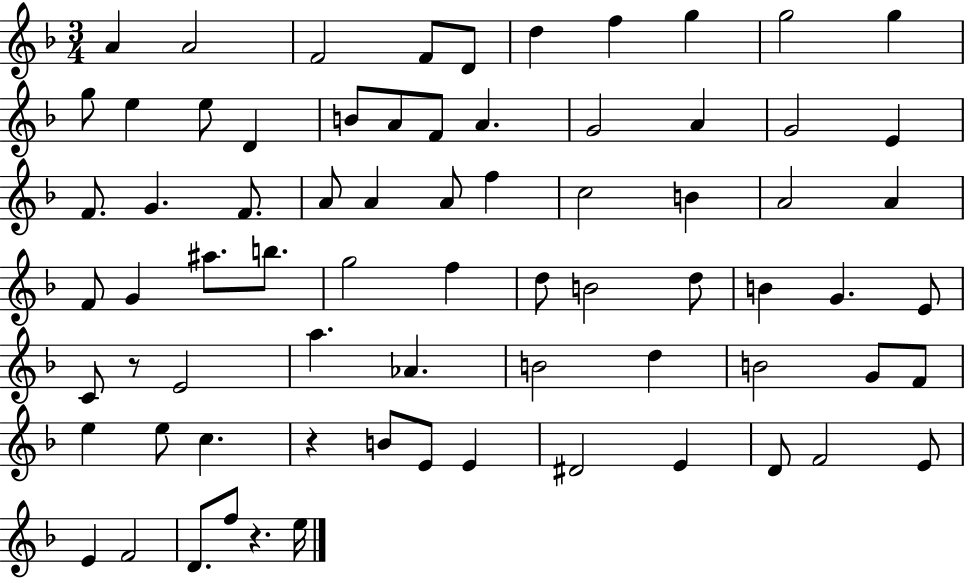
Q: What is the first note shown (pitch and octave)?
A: A4